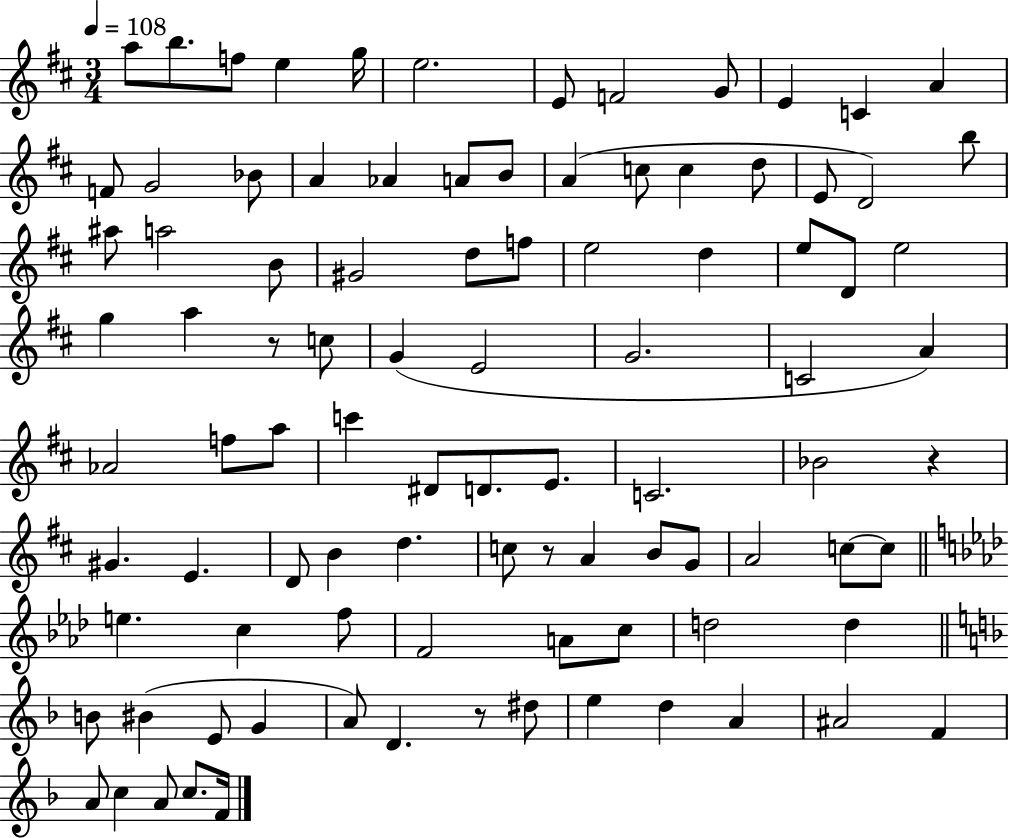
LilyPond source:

{
  \clef treble
  \numericTimeSignature
  \time 3/4
  \key d \major
  \tempo 4 = 108
  a''8 b''8. f''8 e''4 g''16 | e''2. | e'8 f'2 g'8 | e'4 c'4 a'4 | \break f'8 g'2 bes'8 | a'4 aes'4 a'8 b'8 | a'4( c''8 c''4 d''8 | e'8 d'2) b''8 | \break ais''8 a''2 b'8 | gis'2 d''8 f''8 | e''2 d''4 | e''8 d'8 e''2 | \break g''4 a''4 r8 c''8 | g'4( e'2 | g'2. | c'2 a'4) | \break aes'2 f''8 a''8 | c'''4 dis'8 d'8. e'8. | c'2. | bes'2 r4 | \break gis'4. e'4. | d'8 b'4 d''4. | c''8 r8 a'4 b'8 g'8 | a'2 c''8~ c''8 | \break \bar "||" \break \key aes \major e''4. c''4 f''8 | f'2 a'8 c''8 | d''2 d''4 | \bar "||" \break \key f \major b'8 bis'4( e'8 g'4 | a'8) d'4. r8 dis''8 | e''4 d''4 a'4 | ais'2 f'4 | \break a'8 c''4 a'8 c''8. f'16 | \bar "|."
}